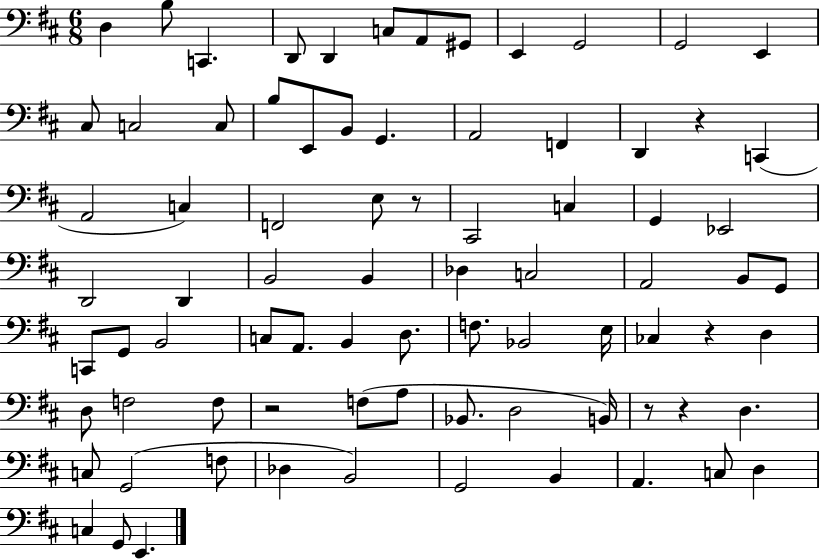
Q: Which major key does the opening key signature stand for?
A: D major